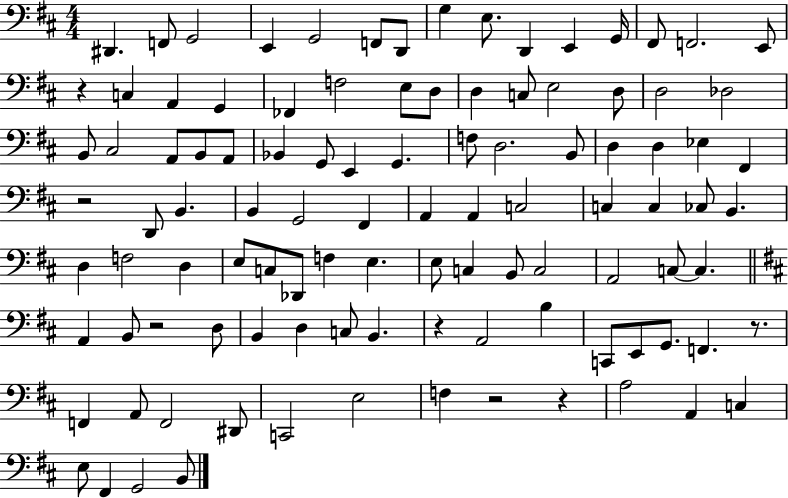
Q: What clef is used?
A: bass